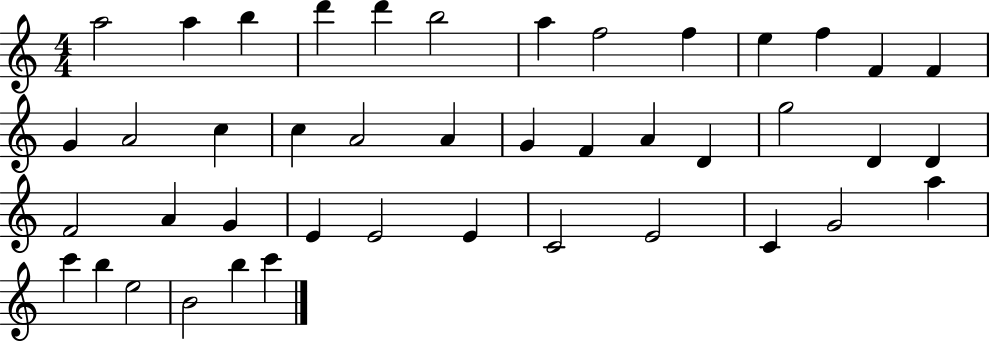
X:1
T:
M:4/4
L:1/8
K:C
a4 a2 b2 | d'2 d'2 b4 | a2 f4 f2 | e2 f2 F2 F2 |
G2 A4 c2 | c2 A4 A2 | G2 F2 A2 D2 | g4 D2 D2 |
F4 A2 G2 | E2 E4 E2 | C4 E4 | C2 G4 a2 |
c'2 b2 e4 | B4 b2 c'2 |]